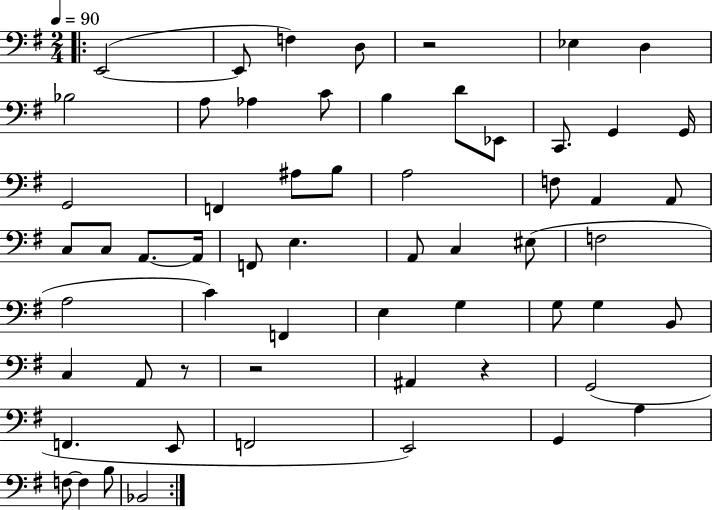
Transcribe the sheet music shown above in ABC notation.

X:1
T:
M:2/4
L:1/8
Q:1/4=90
K:G clef=bass
|: (E,,4- | E,, =F,2) D, | z4 | _E,2 D,2 |
_B,4 | A, _A,2 C | B,2 D _E,, | C,,3/2 G,,2 G,,/2 |
G,,4 | =F,,2 ^A, B, | A,4 | =F, A,,2 A,, |
C, C, A,,3/2- A,,/2 | =F,, E,3 | A,, C,2 (^E, | =F,4 |
A,4 | C2) =F,,2 | E,2 G,2 | G, G,2 B,, |
C,2 A,, z | z4 | ^A,,2 z2 | (G,,4 |
=F,,3 E,, | =F,,4 | E,,4) | G,,2 A,2 |
=F,- =F,2 B, | _B,,4 :|